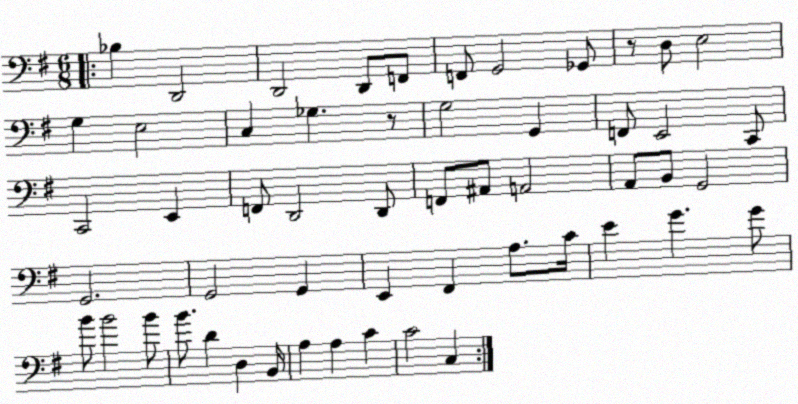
X:1
T:
M:6/8
L:1/8
K:G clef=bass
|: _B,2 D,,4 | D,,4 D,, =F,, | =F,, G,,4 _G,, | z D, E,4 |
G,2 E,4 | C,2 _G,3 z | G,4 G,,2 | =F,, E,,4 C,, |
C,,4 E,,2 | =F,, D,,4 D,, | =F,, ^A,, =A,,4 | A,, B,, G,,4 |
G,,6 | G,,4 G,,2 | E,,2 F,,2 A,3/2 C/2 | E2 G3 G |
B B4 B | B3/2 D2 D,2 B,,/2 | A,2 A,2 C2 | C4 C,2 :|